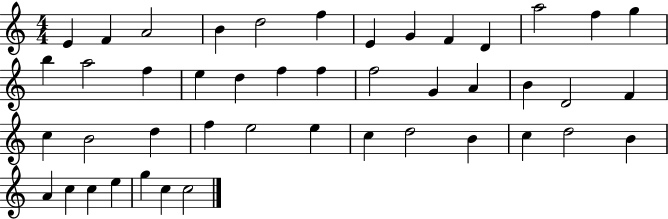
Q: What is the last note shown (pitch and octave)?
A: C5